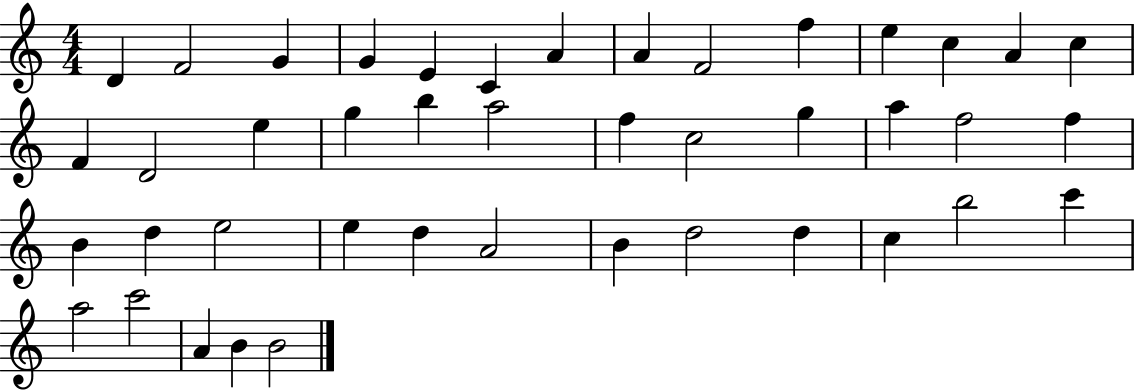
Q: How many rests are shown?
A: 0